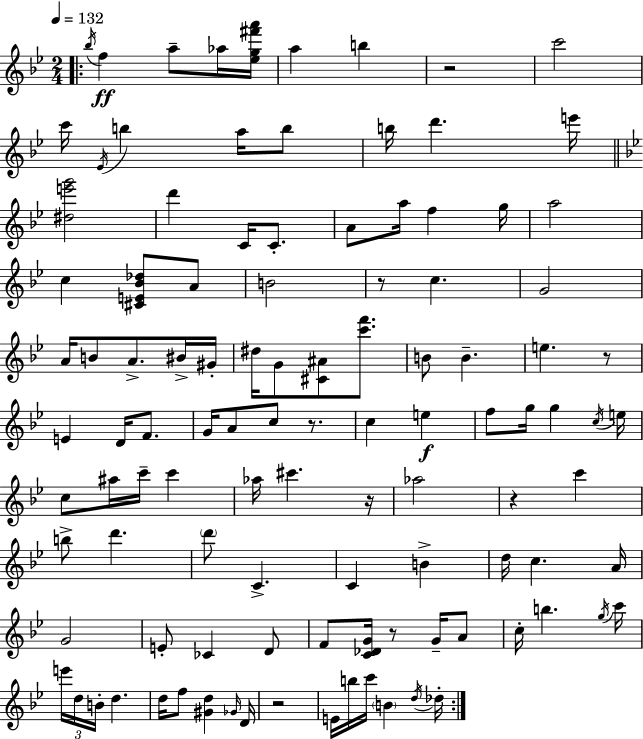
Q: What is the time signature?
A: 2/4